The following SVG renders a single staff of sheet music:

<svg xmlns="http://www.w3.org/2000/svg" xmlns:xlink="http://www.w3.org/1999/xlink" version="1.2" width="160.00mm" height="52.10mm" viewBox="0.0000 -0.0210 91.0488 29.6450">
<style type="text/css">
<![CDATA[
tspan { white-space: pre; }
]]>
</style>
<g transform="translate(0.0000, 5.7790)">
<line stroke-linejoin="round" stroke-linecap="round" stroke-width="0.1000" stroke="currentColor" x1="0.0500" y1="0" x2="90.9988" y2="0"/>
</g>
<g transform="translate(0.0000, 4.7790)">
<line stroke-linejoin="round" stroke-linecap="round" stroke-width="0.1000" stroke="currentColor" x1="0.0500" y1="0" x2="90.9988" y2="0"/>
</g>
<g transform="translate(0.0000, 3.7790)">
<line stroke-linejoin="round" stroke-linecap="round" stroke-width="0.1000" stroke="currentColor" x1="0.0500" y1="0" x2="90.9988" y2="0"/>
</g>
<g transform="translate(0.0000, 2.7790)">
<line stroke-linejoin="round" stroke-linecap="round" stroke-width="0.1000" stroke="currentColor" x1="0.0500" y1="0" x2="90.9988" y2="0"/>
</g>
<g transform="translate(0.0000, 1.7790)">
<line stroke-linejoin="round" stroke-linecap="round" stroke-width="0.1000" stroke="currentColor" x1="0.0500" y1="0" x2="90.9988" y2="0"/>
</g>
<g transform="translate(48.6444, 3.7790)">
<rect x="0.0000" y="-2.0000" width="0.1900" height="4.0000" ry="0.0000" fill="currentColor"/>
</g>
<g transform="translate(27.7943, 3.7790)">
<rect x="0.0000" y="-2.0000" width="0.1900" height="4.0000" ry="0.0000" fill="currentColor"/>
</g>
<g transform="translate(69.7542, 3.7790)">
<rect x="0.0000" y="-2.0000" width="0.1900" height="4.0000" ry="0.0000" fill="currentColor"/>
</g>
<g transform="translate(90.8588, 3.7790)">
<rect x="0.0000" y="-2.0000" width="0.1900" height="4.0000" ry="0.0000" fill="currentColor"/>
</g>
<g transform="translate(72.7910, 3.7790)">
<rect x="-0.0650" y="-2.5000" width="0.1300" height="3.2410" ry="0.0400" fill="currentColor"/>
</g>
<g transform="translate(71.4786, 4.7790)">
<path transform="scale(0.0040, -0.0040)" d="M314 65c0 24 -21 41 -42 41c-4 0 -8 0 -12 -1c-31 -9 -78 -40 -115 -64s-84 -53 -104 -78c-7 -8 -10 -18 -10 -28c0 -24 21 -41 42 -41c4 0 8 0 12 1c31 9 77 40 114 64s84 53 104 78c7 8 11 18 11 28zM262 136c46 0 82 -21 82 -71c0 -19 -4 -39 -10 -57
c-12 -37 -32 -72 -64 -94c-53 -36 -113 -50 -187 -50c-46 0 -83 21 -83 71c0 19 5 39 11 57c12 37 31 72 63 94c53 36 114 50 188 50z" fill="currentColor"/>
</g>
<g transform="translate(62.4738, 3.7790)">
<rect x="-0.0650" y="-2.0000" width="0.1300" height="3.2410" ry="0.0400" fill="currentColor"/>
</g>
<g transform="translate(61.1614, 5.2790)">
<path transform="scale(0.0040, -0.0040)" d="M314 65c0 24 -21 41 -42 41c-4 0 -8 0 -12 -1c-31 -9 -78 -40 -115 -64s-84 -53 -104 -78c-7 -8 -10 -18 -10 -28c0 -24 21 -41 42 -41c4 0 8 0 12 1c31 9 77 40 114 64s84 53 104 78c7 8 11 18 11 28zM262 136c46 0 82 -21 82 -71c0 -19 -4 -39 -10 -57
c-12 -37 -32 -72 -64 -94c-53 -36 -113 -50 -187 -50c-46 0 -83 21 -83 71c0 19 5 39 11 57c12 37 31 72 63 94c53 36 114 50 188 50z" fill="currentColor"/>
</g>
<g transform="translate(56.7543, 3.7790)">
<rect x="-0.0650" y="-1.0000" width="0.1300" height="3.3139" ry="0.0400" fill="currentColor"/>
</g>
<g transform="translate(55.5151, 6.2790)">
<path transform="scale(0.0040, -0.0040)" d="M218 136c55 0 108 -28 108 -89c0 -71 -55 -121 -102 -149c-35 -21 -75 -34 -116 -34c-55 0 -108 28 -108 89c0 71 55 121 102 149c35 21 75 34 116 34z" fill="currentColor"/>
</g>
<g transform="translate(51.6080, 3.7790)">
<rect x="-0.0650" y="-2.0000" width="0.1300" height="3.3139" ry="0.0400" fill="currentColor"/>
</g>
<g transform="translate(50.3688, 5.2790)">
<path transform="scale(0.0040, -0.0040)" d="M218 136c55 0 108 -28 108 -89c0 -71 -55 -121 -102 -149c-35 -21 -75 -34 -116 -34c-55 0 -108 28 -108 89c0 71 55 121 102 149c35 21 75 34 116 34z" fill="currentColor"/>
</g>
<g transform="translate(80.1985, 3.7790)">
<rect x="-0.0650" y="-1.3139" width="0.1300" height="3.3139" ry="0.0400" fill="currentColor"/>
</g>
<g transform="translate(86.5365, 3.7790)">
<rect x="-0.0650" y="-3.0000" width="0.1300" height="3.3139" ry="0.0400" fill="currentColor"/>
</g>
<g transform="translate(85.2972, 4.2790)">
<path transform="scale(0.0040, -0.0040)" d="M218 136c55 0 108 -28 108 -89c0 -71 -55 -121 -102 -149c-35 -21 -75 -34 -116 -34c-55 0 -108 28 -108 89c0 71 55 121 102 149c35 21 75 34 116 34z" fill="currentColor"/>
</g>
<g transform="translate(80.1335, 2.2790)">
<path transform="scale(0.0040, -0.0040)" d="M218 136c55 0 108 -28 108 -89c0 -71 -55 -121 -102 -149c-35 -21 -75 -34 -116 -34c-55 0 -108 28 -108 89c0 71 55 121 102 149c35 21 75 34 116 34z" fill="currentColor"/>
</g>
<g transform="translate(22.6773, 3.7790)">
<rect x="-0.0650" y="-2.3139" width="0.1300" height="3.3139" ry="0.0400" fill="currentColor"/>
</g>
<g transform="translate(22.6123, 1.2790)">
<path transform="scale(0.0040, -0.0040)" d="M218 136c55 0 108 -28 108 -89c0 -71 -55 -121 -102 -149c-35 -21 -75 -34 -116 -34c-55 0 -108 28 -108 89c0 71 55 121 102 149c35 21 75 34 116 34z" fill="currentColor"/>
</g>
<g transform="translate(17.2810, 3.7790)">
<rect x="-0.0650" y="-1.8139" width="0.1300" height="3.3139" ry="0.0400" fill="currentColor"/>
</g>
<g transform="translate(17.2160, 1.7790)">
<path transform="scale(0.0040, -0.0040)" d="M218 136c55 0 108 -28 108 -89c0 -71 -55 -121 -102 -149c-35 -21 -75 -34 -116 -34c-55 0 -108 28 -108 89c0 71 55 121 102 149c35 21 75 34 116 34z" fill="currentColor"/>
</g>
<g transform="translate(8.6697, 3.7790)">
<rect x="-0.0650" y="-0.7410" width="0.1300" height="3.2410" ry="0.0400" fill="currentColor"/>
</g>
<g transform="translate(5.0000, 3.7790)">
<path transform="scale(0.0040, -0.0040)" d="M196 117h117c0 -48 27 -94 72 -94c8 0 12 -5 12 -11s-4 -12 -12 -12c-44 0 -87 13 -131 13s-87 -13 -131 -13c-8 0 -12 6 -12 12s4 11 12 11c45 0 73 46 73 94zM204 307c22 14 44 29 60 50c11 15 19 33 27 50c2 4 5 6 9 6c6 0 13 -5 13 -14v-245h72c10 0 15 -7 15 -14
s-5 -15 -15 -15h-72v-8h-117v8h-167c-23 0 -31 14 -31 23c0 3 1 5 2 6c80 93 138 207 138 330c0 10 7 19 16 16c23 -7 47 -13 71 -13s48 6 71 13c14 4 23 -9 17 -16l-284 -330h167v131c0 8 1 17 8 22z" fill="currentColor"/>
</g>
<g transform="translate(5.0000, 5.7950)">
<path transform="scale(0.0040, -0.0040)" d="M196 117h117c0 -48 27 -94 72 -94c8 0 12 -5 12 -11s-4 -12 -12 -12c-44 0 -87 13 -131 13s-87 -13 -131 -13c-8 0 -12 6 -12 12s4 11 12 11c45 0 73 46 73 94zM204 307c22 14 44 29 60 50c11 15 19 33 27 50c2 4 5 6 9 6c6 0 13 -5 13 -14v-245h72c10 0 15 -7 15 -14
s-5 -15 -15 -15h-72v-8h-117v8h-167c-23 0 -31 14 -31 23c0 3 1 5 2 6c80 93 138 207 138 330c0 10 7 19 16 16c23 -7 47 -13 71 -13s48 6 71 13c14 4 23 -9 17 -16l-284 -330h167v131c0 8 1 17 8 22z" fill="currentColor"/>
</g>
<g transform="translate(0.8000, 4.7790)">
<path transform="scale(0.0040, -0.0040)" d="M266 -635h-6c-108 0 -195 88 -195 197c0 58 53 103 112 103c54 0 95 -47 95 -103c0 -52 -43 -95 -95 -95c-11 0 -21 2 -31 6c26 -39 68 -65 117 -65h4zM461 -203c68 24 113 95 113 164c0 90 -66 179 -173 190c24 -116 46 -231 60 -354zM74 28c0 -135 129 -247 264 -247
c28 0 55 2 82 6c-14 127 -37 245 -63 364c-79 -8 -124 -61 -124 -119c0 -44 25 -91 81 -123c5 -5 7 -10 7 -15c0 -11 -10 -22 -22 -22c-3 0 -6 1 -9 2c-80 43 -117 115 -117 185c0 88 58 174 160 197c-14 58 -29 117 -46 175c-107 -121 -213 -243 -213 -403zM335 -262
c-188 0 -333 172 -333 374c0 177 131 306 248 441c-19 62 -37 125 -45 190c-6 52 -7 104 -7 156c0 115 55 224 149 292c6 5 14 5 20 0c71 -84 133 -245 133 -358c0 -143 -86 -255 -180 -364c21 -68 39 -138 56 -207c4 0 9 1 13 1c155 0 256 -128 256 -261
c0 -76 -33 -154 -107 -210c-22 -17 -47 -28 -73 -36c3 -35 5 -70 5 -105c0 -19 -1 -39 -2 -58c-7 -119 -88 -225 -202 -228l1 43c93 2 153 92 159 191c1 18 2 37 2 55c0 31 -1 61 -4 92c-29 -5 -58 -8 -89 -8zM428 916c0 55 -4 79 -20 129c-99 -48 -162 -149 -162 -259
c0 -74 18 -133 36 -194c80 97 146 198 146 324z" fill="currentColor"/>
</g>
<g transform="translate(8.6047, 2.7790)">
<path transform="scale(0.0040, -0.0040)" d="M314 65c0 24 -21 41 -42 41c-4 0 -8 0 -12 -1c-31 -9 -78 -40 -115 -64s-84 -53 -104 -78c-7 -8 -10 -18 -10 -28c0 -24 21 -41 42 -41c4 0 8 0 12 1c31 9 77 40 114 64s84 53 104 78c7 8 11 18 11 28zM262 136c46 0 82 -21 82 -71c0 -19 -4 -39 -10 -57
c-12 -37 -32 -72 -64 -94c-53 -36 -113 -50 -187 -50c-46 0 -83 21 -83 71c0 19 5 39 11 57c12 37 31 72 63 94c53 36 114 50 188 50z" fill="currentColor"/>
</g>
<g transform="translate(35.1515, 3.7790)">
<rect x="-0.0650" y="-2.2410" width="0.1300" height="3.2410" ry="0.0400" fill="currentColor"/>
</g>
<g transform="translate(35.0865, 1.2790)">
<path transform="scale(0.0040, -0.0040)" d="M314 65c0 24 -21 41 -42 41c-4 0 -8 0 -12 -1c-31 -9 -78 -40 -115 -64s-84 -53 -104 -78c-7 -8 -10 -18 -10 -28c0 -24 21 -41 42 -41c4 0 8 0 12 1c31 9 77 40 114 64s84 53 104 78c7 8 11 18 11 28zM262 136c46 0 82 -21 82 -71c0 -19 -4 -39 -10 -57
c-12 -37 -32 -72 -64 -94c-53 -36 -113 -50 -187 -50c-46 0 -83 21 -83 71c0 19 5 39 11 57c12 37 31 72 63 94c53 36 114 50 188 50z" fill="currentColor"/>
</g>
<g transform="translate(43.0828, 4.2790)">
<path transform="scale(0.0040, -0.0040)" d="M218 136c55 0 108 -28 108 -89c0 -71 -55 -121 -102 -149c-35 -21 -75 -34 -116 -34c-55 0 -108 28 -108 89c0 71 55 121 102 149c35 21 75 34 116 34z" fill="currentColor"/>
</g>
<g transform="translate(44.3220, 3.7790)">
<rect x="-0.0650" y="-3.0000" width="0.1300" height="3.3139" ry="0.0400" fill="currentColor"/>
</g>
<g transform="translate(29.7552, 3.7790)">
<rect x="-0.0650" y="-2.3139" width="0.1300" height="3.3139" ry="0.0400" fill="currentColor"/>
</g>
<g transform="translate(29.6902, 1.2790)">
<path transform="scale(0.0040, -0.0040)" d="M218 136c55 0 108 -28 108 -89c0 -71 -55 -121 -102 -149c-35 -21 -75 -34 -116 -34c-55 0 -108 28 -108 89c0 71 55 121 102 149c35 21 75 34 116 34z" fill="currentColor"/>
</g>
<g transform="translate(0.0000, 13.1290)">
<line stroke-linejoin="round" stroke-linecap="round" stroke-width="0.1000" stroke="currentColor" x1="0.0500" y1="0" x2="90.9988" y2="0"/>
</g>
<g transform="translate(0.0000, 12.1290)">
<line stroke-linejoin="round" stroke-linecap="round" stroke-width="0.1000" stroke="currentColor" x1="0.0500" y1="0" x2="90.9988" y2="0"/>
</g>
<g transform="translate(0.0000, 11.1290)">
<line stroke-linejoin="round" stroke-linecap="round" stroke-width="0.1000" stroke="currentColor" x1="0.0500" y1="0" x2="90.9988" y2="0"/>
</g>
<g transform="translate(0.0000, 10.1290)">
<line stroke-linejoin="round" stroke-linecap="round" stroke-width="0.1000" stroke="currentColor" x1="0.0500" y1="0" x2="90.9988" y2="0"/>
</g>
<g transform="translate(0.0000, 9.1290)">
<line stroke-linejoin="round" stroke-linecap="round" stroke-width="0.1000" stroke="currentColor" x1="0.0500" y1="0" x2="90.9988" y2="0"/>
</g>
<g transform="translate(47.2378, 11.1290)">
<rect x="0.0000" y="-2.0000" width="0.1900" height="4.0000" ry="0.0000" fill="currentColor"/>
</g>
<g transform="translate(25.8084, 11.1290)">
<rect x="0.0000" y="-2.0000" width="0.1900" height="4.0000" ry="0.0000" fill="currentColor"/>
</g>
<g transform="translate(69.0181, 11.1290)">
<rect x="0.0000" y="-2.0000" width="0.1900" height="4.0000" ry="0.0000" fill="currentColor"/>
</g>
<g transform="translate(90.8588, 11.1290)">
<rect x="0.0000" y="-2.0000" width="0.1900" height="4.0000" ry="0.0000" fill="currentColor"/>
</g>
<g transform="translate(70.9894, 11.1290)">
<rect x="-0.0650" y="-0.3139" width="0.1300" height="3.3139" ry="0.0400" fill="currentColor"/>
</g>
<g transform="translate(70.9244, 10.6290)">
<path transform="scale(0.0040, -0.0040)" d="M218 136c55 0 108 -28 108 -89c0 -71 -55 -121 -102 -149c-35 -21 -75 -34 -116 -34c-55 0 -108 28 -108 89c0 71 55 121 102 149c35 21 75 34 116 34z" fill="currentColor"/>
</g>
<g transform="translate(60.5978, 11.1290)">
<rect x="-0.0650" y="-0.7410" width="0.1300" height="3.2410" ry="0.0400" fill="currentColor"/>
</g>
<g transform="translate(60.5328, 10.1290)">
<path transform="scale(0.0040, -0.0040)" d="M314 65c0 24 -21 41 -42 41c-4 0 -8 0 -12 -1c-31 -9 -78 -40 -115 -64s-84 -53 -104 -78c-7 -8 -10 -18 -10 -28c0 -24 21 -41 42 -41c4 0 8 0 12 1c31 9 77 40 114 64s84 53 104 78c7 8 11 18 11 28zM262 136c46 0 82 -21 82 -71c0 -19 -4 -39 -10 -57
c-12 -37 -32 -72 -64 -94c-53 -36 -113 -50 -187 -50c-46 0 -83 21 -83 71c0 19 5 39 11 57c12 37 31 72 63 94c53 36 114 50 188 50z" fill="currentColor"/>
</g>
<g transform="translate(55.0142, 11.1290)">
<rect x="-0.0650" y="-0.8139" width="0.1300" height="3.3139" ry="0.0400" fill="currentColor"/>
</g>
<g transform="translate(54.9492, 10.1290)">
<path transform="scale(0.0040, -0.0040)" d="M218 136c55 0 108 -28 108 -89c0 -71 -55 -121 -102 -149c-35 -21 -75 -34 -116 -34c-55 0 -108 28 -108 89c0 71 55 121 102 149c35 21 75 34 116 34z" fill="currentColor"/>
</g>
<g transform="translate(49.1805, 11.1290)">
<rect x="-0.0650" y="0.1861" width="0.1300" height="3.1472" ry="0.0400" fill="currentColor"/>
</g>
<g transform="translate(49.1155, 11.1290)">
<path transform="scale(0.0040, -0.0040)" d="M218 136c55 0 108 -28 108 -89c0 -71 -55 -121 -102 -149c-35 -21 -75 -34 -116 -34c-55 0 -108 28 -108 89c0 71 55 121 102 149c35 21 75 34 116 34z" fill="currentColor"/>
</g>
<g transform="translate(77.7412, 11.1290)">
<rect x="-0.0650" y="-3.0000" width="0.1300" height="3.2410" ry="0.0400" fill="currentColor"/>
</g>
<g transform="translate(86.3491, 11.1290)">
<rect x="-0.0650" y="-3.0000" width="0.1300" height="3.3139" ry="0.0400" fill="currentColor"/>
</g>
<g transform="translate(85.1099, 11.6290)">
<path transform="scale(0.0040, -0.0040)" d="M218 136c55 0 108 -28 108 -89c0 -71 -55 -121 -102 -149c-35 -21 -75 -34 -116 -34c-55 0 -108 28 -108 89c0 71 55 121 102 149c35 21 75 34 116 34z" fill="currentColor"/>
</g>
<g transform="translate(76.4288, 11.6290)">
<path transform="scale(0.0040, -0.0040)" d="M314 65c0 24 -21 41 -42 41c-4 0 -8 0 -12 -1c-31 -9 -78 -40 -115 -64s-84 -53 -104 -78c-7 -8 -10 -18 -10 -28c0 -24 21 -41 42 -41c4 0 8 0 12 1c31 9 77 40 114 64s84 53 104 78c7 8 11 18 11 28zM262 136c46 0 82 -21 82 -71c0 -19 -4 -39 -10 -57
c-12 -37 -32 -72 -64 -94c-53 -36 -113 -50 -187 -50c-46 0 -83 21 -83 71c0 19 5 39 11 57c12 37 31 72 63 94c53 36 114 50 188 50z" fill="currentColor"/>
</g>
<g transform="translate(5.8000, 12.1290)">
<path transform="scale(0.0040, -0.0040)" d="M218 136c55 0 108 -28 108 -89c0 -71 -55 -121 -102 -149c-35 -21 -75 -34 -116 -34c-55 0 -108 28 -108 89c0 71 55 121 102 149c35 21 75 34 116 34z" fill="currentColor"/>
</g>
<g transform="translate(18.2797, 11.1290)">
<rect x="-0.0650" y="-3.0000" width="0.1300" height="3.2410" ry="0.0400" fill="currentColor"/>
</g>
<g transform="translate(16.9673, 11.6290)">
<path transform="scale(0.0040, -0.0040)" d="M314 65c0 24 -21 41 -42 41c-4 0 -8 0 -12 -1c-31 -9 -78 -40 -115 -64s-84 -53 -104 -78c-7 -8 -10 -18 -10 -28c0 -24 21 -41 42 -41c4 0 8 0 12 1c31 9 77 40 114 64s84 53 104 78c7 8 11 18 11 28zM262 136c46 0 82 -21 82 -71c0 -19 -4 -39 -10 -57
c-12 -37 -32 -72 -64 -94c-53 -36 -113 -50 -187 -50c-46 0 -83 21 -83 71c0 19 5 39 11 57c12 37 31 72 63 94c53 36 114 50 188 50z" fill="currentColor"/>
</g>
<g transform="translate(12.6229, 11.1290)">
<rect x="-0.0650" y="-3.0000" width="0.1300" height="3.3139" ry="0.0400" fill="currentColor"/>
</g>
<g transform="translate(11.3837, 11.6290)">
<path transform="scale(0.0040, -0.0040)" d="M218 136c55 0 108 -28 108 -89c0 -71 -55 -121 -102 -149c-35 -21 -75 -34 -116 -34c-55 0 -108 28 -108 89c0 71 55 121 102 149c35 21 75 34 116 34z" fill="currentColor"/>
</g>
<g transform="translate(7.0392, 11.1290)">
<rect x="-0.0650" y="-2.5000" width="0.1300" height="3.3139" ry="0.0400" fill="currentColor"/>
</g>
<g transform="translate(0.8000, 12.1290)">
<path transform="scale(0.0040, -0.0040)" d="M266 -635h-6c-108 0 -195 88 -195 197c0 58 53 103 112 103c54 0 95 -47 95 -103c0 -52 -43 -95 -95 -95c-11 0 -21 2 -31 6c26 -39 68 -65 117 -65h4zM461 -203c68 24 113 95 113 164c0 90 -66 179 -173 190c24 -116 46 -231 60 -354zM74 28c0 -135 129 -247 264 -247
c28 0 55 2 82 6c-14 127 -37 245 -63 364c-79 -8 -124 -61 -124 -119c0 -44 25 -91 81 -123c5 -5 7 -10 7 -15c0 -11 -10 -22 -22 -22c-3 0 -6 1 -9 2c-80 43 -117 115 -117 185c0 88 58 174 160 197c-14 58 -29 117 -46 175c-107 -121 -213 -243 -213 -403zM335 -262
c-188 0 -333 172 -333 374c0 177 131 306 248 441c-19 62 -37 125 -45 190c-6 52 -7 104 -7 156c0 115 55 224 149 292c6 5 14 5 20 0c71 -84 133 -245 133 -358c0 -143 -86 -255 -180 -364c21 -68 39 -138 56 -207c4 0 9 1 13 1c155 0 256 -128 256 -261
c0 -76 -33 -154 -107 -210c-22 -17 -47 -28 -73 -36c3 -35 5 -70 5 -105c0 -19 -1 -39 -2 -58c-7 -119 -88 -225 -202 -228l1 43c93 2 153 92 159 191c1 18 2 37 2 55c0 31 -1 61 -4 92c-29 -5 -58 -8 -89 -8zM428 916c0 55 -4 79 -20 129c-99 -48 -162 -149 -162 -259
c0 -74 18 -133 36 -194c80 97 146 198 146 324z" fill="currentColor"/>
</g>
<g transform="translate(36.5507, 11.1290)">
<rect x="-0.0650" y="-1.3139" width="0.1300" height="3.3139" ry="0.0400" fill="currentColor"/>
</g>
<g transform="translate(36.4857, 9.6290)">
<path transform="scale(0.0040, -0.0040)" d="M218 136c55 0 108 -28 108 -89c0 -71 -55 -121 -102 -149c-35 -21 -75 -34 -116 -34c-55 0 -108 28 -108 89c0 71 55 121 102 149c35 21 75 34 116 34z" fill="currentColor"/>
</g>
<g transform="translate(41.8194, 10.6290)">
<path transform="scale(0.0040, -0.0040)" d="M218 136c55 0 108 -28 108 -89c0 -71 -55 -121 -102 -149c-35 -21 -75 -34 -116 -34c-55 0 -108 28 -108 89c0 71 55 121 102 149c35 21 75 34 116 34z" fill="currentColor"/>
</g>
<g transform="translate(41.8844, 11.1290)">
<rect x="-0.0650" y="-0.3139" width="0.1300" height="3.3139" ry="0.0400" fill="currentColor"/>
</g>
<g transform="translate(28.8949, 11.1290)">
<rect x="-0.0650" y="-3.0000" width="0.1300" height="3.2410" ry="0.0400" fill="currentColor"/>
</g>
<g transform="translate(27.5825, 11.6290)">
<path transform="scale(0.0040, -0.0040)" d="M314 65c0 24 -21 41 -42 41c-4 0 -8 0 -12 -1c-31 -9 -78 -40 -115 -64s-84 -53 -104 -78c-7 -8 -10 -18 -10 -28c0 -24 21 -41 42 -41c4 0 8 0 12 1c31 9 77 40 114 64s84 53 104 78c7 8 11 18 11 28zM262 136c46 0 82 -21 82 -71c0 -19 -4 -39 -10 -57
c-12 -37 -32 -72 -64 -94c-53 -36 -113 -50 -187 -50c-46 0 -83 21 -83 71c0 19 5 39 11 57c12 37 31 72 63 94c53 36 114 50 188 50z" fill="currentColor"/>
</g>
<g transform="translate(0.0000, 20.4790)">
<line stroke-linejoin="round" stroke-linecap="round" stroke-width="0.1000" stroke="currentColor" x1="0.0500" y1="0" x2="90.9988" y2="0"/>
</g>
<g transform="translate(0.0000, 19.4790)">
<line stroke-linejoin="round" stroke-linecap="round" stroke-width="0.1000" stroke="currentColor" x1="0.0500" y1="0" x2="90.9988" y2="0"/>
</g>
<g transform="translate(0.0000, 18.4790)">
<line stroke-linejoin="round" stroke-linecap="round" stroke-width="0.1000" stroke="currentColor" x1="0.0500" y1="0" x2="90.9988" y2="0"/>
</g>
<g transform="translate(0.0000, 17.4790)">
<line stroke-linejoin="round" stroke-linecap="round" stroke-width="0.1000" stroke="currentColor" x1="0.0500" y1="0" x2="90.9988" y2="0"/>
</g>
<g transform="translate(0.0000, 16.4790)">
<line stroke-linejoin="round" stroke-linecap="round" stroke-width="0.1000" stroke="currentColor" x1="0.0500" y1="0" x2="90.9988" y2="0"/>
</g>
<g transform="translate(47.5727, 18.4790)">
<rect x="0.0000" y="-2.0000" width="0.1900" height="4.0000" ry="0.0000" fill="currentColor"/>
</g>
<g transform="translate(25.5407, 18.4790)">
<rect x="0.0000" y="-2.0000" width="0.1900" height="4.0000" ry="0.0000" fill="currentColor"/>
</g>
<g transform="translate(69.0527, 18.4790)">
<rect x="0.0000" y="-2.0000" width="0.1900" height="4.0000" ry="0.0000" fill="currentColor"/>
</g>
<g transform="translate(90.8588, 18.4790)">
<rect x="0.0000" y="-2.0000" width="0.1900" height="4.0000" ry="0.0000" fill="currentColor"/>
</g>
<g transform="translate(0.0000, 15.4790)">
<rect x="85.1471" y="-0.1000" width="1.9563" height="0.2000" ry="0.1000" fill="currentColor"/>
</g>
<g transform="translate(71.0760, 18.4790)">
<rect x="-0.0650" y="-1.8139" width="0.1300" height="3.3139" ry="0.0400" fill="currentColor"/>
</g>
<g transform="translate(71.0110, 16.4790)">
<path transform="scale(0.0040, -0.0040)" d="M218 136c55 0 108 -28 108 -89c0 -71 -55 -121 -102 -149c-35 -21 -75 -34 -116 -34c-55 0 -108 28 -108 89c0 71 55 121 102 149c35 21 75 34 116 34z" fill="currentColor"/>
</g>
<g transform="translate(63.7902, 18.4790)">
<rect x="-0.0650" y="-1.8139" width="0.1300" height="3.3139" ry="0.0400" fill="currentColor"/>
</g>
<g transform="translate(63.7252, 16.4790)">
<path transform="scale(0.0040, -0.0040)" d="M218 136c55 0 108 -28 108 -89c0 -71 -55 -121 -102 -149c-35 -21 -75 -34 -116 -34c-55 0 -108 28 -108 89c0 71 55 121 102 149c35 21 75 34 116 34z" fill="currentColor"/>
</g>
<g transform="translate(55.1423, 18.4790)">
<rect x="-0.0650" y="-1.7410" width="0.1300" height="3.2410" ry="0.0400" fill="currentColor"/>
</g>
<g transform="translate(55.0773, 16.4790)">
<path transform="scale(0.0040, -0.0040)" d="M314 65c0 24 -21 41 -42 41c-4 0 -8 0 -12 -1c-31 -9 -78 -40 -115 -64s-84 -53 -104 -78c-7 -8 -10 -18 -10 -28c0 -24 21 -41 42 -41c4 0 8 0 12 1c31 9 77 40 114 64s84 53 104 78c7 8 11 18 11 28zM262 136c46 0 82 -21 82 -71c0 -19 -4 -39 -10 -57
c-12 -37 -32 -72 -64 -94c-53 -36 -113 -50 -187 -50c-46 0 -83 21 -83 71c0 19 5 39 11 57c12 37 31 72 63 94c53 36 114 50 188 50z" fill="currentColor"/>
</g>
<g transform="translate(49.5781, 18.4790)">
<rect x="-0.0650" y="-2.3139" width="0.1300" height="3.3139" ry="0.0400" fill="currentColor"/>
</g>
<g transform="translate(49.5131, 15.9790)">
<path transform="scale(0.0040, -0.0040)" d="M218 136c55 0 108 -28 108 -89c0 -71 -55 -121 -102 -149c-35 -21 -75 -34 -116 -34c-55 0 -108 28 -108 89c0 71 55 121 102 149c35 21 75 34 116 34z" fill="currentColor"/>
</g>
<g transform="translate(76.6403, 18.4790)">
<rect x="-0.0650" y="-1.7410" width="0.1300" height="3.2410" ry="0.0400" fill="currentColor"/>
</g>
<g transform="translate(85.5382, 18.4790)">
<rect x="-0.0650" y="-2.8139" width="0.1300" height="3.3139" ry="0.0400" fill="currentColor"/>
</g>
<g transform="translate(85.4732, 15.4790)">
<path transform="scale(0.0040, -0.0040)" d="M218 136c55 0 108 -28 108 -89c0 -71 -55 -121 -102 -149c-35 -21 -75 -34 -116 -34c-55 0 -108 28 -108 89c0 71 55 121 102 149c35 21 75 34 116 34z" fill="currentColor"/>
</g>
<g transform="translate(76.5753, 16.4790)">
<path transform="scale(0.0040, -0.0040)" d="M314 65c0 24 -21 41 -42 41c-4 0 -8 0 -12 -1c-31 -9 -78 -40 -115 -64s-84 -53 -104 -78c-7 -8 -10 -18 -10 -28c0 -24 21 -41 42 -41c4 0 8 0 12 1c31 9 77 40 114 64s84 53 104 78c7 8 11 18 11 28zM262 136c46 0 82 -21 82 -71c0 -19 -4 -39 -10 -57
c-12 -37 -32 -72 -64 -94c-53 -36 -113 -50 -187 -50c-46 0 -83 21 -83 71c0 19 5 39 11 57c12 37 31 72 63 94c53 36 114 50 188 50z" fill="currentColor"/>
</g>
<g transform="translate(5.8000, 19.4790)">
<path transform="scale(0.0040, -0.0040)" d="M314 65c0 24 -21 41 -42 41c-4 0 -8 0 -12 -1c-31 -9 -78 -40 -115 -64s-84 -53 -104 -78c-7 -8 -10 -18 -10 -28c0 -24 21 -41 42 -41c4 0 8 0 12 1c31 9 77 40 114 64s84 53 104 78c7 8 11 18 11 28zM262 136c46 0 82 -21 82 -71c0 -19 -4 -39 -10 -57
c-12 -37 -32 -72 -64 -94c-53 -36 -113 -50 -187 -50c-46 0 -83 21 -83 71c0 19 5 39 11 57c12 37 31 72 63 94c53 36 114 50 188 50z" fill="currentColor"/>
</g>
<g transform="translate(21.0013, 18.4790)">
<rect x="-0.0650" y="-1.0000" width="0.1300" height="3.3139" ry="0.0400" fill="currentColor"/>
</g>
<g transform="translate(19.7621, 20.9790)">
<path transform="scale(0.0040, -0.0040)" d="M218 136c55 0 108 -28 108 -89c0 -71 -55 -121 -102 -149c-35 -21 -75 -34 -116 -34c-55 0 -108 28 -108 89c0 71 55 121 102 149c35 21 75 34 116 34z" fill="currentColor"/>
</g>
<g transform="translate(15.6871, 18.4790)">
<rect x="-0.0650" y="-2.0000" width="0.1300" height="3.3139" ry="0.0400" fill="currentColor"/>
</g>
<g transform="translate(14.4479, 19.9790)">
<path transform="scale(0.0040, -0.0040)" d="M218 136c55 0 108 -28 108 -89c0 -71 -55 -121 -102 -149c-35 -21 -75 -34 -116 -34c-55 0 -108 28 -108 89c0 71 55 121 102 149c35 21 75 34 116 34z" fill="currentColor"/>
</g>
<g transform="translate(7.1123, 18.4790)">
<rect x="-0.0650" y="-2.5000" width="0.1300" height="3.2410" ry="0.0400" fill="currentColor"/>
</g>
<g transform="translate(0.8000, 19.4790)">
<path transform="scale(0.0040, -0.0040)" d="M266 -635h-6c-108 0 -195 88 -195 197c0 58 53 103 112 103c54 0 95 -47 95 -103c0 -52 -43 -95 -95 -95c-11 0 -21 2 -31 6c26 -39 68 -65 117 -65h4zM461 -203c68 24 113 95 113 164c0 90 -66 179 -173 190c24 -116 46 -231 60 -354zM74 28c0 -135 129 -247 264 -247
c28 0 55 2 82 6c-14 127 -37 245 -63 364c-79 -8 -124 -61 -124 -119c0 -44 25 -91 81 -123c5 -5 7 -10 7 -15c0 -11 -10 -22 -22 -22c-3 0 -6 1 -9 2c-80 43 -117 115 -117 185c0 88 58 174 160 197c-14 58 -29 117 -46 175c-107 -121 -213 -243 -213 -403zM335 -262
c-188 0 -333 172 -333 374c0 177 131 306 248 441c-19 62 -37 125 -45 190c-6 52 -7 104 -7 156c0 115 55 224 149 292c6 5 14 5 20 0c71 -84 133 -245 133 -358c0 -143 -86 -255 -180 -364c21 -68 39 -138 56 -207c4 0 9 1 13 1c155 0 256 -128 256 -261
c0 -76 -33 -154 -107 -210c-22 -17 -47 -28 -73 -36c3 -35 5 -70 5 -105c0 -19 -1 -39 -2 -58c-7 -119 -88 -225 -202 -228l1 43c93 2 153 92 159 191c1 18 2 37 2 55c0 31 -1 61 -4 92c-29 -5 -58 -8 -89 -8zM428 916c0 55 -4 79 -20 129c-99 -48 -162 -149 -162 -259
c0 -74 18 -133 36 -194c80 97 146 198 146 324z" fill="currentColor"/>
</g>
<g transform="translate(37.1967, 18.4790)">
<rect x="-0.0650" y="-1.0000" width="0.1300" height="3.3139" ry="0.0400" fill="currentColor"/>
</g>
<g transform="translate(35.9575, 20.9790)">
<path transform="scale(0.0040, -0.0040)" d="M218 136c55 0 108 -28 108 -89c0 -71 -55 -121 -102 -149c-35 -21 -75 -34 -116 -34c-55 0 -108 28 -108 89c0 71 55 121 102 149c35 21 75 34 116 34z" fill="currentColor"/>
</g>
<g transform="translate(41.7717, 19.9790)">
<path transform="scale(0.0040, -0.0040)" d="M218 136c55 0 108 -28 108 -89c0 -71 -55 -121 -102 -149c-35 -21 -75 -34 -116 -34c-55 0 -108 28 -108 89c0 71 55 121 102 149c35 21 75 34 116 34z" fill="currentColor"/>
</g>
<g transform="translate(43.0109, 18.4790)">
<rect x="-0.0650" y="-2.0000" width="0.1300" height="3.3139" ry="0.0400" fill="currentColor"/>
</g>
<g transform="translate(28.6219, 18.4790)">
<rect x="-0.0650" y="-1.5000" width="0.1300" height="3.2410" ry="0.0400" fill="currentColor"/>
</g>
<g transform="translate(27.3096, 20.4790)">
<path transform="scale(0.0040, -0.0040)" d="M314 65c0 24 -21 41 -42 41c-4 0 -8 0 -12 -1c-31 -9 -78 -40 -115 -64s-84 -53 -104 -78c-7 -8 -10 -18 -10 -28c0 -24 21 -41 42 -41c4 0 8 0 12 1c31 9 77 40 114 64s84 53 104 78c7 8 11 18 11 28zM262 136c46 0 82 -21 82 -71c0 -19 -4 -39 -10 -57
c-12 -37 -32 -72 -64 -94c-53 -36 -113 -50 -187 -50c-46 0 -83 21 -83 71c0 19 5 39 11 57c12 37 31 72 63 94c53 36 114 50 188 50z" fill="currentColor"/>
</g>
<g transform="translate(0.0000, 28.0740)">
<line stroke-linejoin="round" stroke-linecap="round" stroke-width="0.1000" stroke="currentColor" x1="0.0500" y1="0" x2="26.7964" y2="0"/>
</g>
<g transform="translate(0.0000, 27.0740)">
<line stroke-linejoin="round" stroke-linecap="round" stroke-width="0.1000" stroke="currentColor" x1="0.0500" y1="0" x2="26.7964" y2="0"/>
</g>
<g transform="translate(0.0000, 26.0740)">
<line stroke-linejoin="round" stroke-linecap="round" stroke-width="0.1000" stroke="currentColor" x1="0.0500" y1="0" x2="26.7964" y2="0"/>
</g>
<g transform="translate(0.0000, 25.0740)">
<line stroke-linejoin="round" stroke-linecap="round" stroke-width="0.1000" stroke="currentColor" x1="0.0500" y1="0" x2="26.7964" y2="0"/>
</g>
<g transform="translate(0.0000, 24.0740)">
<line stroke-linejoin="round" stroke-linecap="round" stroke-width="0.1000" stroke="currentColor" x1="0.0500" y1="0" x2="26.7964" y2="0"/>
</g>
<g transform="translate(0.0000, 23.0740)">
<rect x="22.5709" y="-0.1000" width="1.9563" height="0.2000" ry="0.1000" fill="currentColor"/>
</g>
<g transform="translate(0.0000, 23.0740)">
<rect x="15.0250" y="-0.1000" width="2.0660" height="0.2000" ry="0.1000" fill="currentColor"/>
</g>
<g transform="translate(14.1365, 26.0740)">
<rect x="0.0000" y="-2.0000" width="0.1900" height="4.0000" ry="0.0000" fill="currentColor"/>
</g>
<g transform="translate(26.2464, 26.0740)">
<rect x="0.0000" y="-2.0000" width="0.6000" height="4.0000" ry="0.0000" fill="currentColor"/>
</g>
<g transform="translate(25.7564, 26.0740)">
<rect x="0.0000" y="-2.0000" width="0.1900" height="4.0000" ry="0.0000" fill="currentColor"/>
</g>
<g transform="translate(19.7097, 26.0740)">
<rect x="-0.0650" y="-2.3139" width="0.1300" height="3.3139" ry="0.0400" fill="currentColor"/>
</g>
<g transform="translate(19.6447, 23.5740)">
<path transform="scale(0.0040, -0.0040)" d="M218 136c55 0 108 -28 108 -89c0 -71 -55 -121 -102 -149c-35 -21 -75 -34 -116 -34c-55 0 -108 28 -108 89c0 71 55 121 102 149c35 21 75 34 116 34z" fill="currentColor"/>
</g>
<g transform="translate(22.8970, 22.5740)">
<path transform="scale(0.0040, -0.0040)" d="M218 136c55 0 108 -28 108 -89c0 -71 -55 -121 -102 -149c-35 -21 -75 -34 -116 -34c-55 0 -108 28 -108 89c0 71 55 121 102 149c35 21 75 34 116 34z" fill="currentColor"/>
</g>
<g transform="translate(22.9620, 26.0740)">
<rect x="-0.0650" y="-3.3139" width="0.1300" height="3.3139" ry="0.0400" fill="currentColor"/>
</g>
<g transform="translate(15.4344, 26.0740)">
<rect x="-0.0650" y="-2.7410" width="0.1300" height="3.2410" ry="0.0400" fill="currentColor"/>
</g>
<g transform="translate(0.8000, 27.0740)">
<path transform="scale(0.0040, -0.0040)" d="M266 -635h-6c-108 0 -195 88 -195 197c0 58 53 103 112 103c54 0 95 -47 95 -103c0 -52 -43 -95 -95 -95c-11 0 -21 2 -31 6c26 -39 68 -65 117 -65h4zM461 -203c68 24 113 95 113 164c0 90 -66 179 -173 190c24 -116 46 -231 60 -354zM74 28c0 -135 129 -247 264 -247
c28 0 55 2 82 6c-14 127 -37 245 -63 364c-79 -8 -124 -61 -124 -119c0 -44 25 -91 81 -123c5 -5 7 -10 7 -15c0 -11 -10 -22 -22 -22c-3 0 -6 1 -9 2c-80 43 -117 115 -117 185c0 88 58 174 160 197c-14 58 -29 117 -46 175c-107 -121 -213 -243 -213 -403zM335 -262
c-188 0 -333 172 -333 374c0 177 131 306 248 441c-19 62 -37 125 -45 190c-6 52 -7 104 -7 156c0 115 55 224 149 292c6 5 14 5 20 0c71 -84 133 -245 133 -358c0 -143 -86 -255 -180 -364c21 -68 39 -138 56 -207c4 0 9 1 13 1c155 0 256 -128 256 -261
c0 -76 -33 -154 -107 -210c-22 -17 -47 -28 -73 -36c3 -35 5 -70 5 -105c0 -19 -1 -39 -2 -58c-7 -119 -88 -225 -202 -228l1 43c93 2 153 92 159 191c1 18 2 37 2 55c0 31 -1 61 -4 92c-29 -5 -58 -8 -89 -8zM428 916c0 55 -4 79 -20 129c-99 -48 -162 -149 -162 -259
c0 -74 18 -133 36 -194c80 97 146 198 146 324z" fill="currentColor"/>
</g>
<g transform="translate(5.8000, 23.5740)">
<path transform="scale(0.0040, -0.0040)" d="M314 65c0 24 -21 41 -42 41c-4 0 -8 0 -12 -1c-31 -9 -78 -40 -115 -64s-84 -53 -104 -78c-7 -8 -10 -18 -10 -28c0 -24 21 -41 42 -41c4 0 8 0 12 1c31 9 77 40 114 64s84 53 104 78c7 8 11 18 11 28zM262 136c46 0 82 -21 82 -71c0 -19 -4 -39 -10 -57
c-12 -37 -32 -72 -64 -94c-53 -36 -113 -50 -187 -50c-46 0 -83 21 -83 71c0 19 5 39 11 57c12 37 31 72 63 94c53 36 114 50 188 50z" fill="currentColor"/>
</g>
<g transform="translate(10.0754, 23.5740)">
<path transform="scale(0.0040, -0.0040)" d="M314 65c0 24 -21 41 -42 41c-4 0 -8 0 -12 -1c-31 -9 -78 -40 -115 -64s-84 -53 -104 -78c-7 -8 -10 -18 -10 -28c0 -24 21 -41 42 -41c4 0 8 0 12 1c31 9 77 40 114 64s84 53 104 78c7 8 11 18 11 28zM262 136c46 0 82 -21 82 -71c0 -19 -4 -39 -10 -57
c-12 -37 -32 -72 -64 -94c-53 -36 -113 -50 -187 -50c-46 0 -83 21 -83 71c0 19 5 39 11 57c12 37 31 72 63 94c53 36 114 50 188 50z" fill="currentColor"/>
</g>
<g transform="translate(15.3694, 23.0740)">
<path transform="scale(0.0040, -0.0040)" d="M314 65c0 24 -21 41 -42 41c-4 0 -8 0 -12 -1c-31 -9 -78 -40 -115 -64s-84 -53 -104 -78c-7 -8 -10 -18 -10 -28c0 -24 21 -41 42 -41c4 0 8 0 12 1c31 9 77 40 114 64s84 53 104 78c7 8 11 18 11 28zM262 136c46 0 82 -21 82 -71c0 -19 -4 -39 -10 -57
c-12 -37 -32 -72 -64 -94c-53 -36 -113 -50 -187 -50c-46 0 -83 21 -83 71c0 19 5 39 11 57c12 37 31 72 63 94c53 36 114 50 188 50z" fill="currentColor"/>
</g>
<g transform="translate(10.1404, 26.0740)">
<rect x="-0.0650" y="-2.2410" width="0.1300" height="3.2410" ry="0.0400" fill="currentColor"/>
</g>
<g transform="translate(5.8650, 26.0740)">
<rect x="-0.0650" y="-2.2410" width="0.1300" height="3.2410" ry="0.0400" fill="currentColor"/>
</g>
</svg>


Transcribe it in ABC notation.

X:1
T:
M:4/4
L:1/8
K:C
d4 f2 g2 | g2 g4 A2 | F2 D2 F4 | G4 e2 A2 |
G2 A2 A4 | A4 e2 c2 | B2 d2 d4 | c2 A4 A2 |
G4 F2 D2 | E4 D2 F2 | g2 f4 f2 | f2 f4 a2 |
g4 g4 | a4 g2 b2 |]